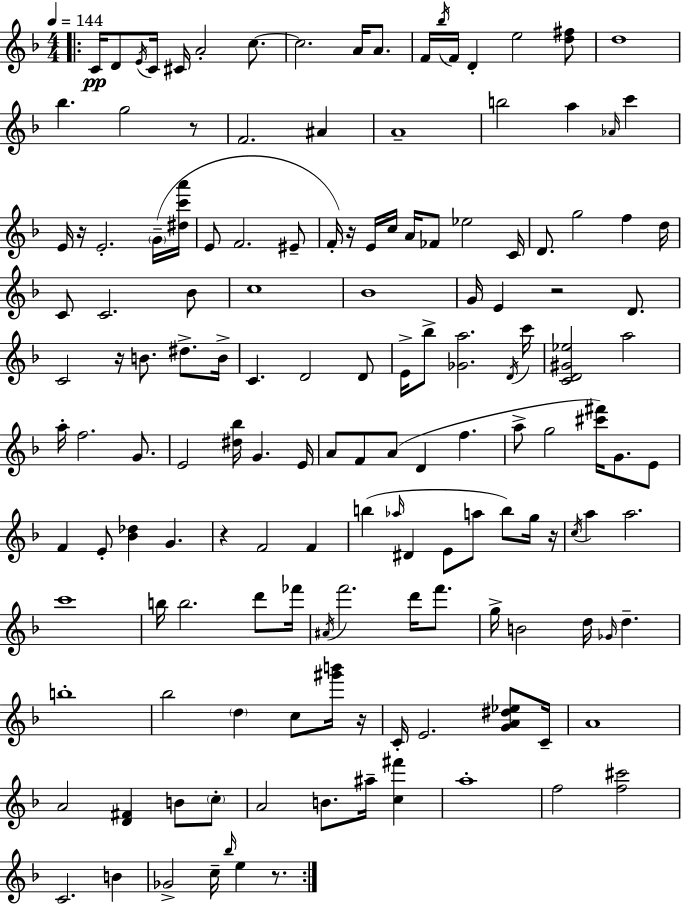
C4/s D4/e {E4/s} C4/s C#4/s A4/h C5/e. C5/h. A4/s A4/e. F4/s {Bb5/s} F4/s D4/q E5/h [D5,F#5]/e D5/w Bb5/q. G5/h R/e F4/h. A#4/q A4/w B5/h A5/q {Ab4/s} C6/q E4/s R/s E4/h. G4/s [D#5,C6,A6]/s E4/e F4/h. E#4/e F4/s R/s E4/s C5/s A4/s Fb4/e Eb5/h C4/s D4/e. G5/h F5/q D5/s C4/e C4/h. Bb4/e C5/w Bb4/w G4/s E4/q R/h D4/e. C4/h R/s B4/e. D#5/e. B4/s C4/q. D4/h D4/e E4/s Bb5/e [Gb4,A5]/h. {D4/s} C6/s [C4,D4,G#4,Eb5]/h A5/h A5/s F5/h. G4/e. E4/h [D#5,Bb5]/s G4/q. E4/s A4/e F4/e A4/e D4/q F5/q. A5/e G5/h [C#6,F#6]/s G4/e. E4/e F4/q E4/e [Bb4,Db5]/q G4/q. R/q F4/h F4/q B5/q {Ab5/s} D#4/q E4/e A5/e B5/e G5/s R/s {C5/s} A5/q A5/h. C6/w B5/s B5/h. D6/e Fb6/s {A#4/s} F6/h. D6/s F6/e. G5/s B4/h D5/s {Gb4/s} D5/q. B5/w Bb5/h D5/q C5/e [G#6,B6]/s R/s C4/s E4/h. [G4,A4,D#5,Eb5]/e C4/s A4/w A4/h [D4,F#4]/q B4/e C5/e A4/h B4/e. A#5/s [C5,F#6]/q A5/w F5/h [F5,C#6]/h C4/h. B4/q Gb4/h C5/s {Bb5/s} E5/q R/e.